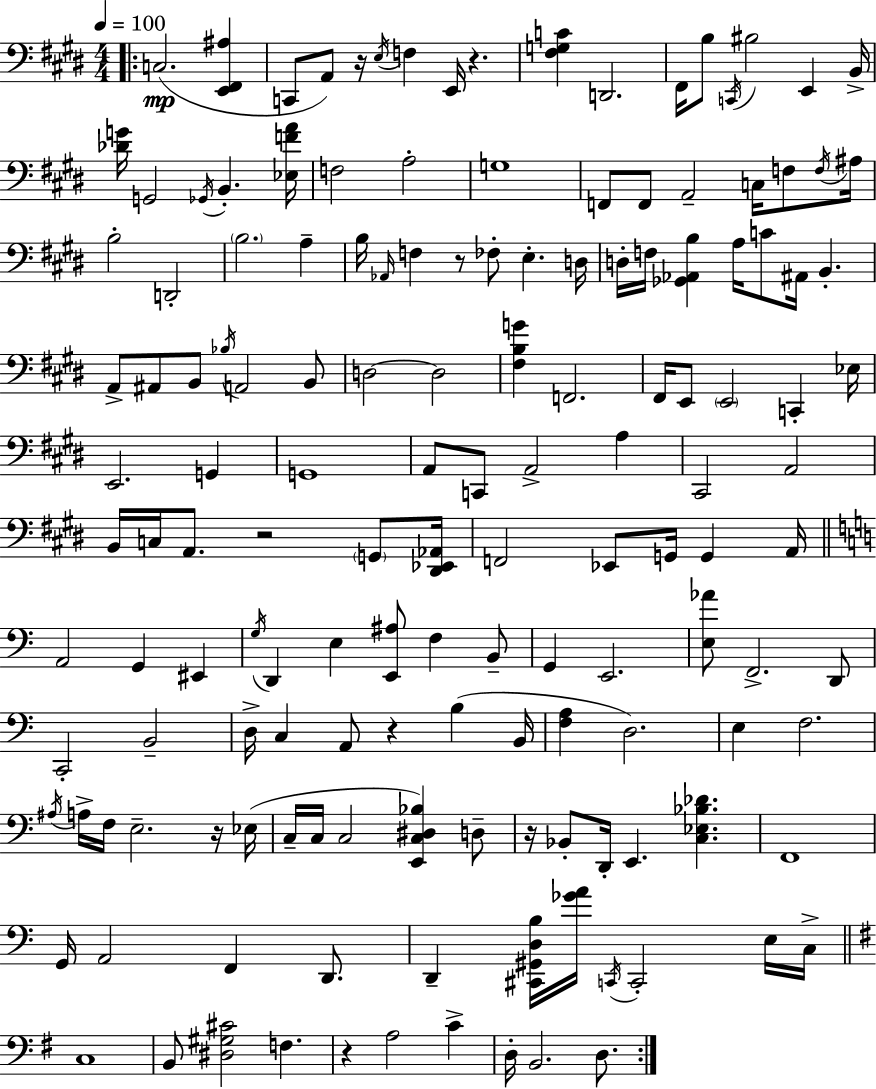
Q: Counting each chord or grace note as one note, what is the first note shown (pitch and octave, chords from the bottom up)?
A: C3